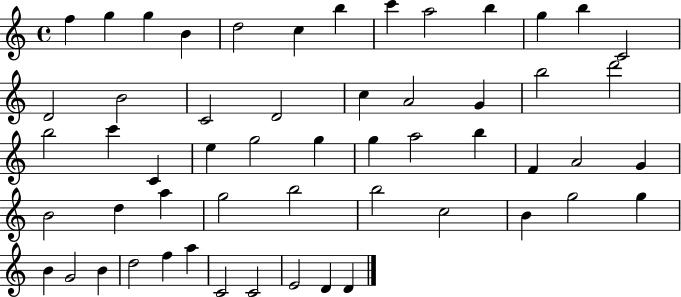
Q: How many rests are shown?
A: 0